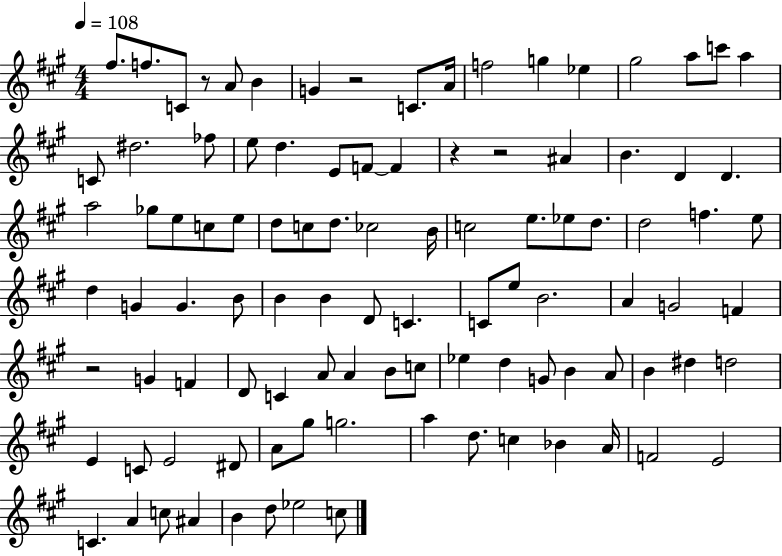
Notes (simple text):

F#5/e. F5/e. C4/e R/e A4/e B4/q G4/q R/h C4/e. A4/s F5/h G5/q Eb5/q G#5/h A5/e C6/e A5/q C4/e D#5/h. Fb5/e E5/e D5/q. E4/e F4/e F4/q R/q R/h A#4/q B4/q. D4/q D4/q. A5/h Gb5/e E5/e C5/e E5/e D5/e C5/e D5/e. Cb5/h B4/s C5/h E5/e. Eb5/e D5/e. D5/h F5/q. E5/e D5/q G4/q G4/q. B4/e B4/q B4/q D4/e C4/q. C4/e E5/e B4/h. A4/q G4/h F4/q R/h G4/q F4/q D4/e C4/q A4/e A4/q B4/e C5/e Eb5/q D5/q G4/e B4/q A4/e B4/q D#5/q D5/h E4/q C4/e E4/h D#4/e A4/e G#5/e G5/h. A5/q D5/e. C5/q Bb4/q A4/s F4/h E4/h C4/q. A4/q C5/e A#4/q B4/q D5/e Eb5/h C5/e